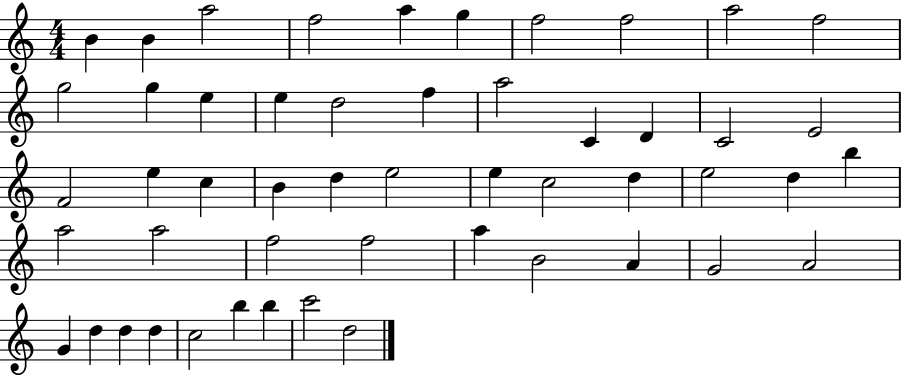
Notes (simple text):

B4/q B4/q A5/h F5/h A5/q G5/q F5/h F5/h A5/h F5/h G5/h G5/q E5/q E5/q D5/h F5/q A5/h C4/q D4/q C4/h E4/h F4/h E5/q C5/q B4/q D5/q E5/h E5/q C5/h D5/q E5/h D5/q B5/q A5/h A5/h F5/h F5/h A5/q B4/h A4/q G4/h A4/h G4/q D5/q D5/q D5/q C5/h B5/q B5/q C6/h D5/h